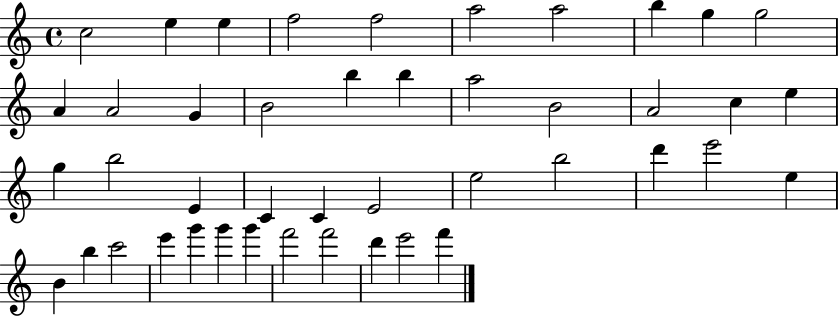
X:1
T:
M:C
L:1/8
K:C
c4 e2 e2 | f4 f4 | a4 a4 | b2 g2 g4 |
A2 A4 G2 | B4 b2 b2 | a4 B4 | A4 c2 e2 |
g2 b4 E2 | C2 C2 E4 | e4 b4 | d'2 e'4 e2 |
B2 b2 c'4 | e'2 g'2 g'2 g'2 | f'4 f'4 | d'2 e'4 f'2 |]